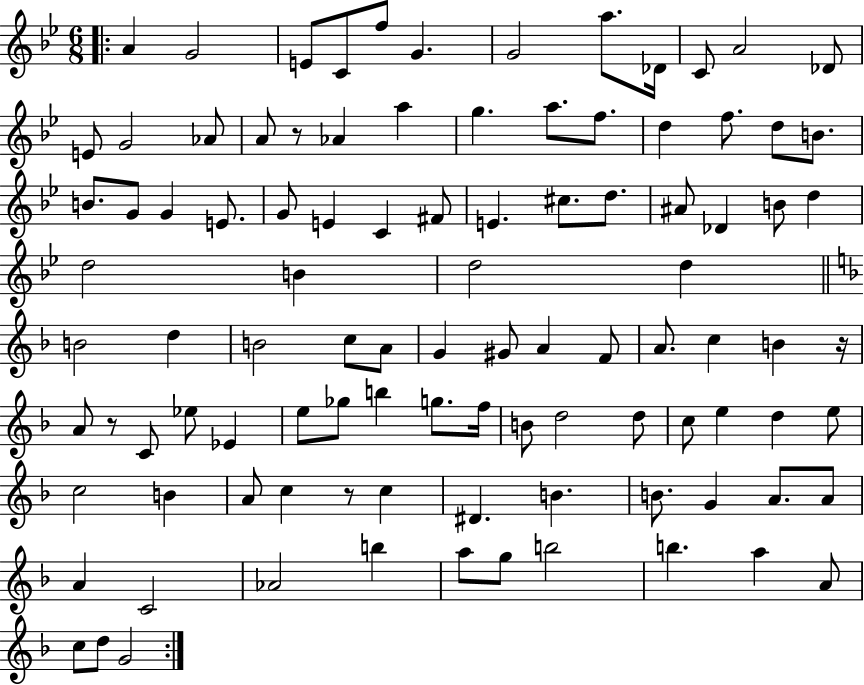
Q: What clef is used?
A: treble